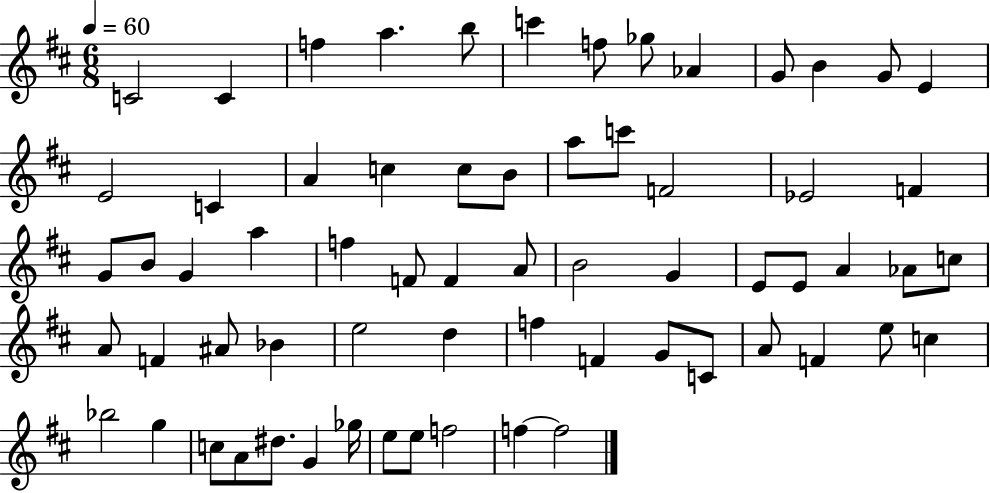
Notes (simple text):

C4/h C4/q F5/q A5/q. B5/e C6/q F5/e Gb5/e Ab4/q G4/e B4/q G4/e E4/q E4/h C4/q A4/q C5/q C5/e B4/e A5/e C6/e F4/h Eb4/h F4/q G4/e B4/e G4/q A5/q F5/q F4/e F4/q A4/e B4/h G4/q E4/e E4/e A4/q Ab4/e C5/e A4/e F4/q A#4/e Bb4/q E5/h D5/q F5/q F4/q G4/e C4/e A4/e F4/q E5/e C5/q Bb5/h G5/q C5/e A4/e D#5/e. G4/q Gb5/s E5/e E5/e F5/h F5/q F5/h